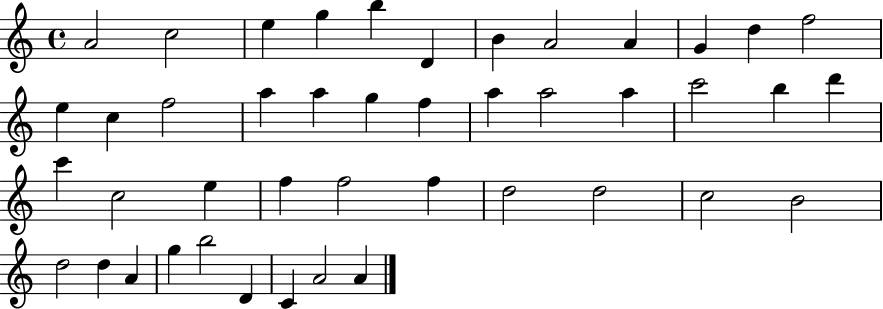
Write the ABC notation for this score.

X:1
T:
M:C
L:1/8
K:C
A4 c4 | e2 g2 b2 D2 | B2 A4 A2 | G2 d2 f4 |
e2 c2 f4 | a2 a2 g2 f2 | a2 a4 a2 | c'4 b2 d'2 |
c'2 c4 e2 | f2 f4 f2 | d4 d4 | c4 B4 |
d4 d2 A2 | g2 b4 D2 | C2 A4 A2 |]